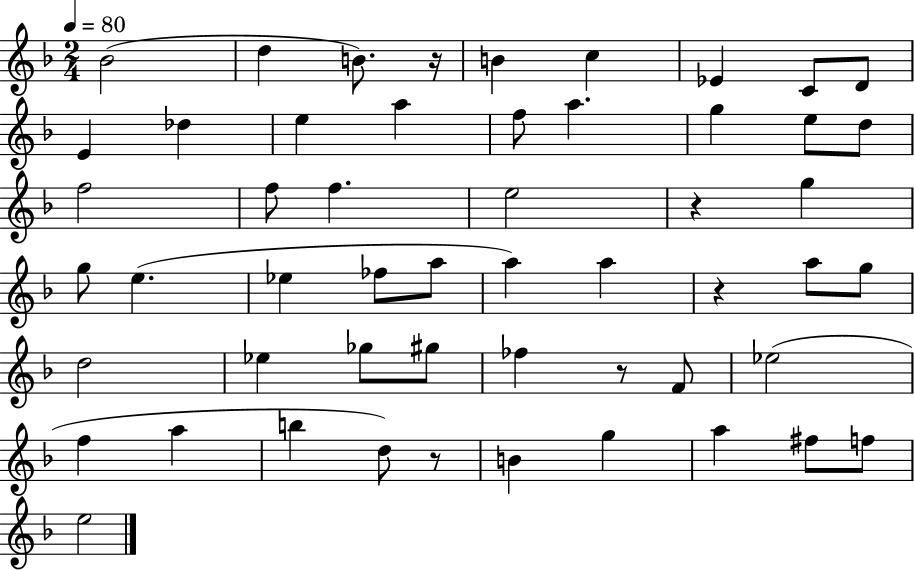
{
  \clef treble
  \numericTimeSignature
  \time 2/4
  \key f \major
  \tempo 4 = 80
  bes'2( | d''4 b'8.) r16 | b'4 c''4 | ees'4 c'8 d'8 | \break e'4 des''4 | e''4 a''4 | f''8 a''4. | g''4 e''8 d''8 | \break f''2 | f''8 f''4. | e''2 | r4 g''4 | \break g''8 e''4.( | ees''4 fes''8 a''8 | a''4) a''4 | r4 a''8 g''8 | \break d''2 | ees''4 ges''8 gis''8 | fes''4 r8 f'8 | ees''2( | \break f''4 a''4 | b''4 d''8) r8 | b'4 g''4 | a''4 fis''8 f''8 | \break e''2 | \bar "|."
}